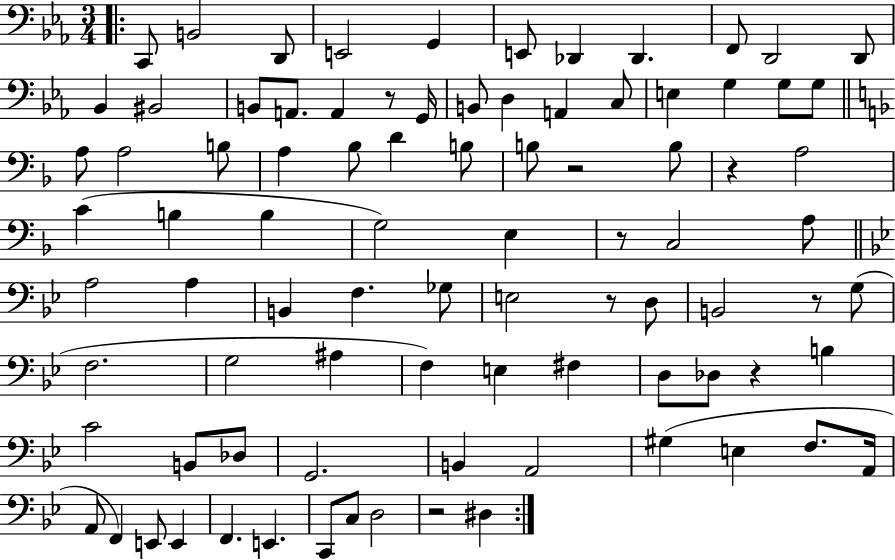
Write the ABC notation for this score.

X:1
T:
M:3/4
L:1/8
K:Eb clef=bass
|: C,, =B,,4 D,, | =E,,4 G,,2 | =E,, _D,,2 _D,,3 | F,, D,,4 D,, |
B,,2 ^B,,4 | =B,, =A,,3/2 =A,,2 z G,,/2 | =B,, D,2 =A,,2 C, | =E,2 G,2 G, G, ||
K:F clef=bass
A, A,4 =B, | A,2 B, D2 =B, | =B, z4 =B, | z2 A,4 |
(C2 =B,2 =B,2 | G,4) E,2 | z C,4 A, ||
K:Bb clef=bass
A,4 A,2 | =B,,2 F,3 _G, | =E,4 z D, | =B,,4 z (G, |
F,6 | G,4 ^A,2 | F,2) =E,2 ^F,2 | D, _D, z2 =B,2 |
C4 =B,, _D, | G,,6 | =B,,2 A,,4 | (^G,2 =E,2 F,3/2 A,,/2 |
A,, F,,2) =E,, =E,,2 | F,,3 =E,,3 | C,, C, D,4 | z4 ^D,2 :|